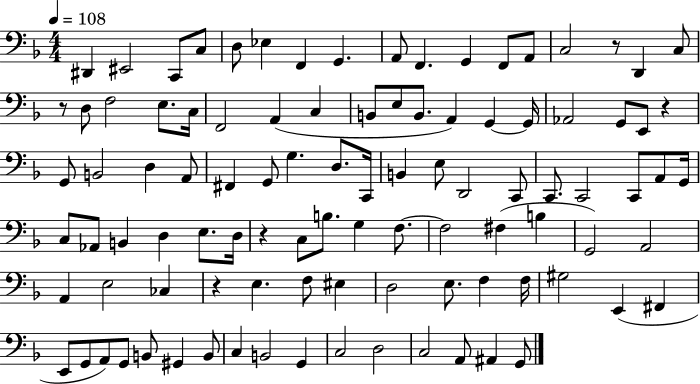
D#2/q E#2/h C2/e C3/e D3/e Eb3/q F2/q G2/q. A2/e F2/q. G2/q F2/e A2/e C3/h R/e D2/q C3/e R/e D3/e F3/h E3/e. C3/s F2/h A2/q C3/q B2/e E3/e B2/e. A2/q G2/q G2/s Ab2/h G2/e E2/e R/q G2/e B2/h D3/q A2/e F#2/q G2/e G3/q. D3/e. C2/s B2/q E3/e D2/h C2/e C2/e. C2/h C2/e A2/e G2/s C3/e Ab2/e B2/q D3/q E3/e. D3/s R/q C3/e B3/e. G3/q F3/e. F3/h F#3/q B3/q G2/h A2/h A2/q E3/h Cb3/q R/q E3/q. F3/e E#3/q D3/h E3/e. F3/q F3/s G#3/h E2/q F#2/q E2/e G2/e A2/e G2/e B2/e G#2/q B2/e C3/q B2/h G2/q C3/h D3/h C3/h A2/e A#2/q G2/e